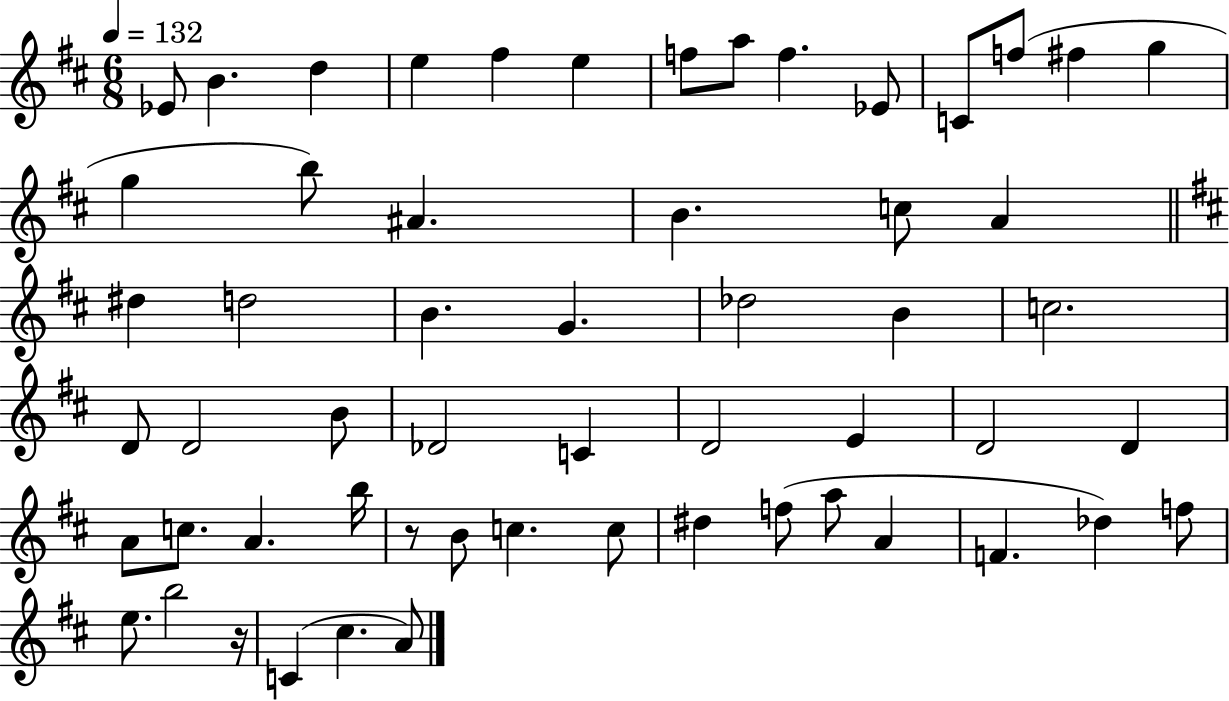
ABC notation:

X:1
T:
M:6/8
L:1/8
Q:1/4=132
K:D
_E B3 d2 | e2 f2 e2 | =f a =f3 _E | =C (=f ^f2 g2 |
g2 b) ^A3 | B3 =c A2 ||
K:D
^d2 =d4 | B3 G3 | _d4 B2 | =c6 |
D D4 B | _D4 =C2 | D4 E2 | D4 D2 |
A =c3/2 A3 b/2 | z B =c3 =c | ^d2 (=f a A2 | =F3 _d2) =f |
e3/2 b4 z/2 | (=C2 ^c3 A) |]